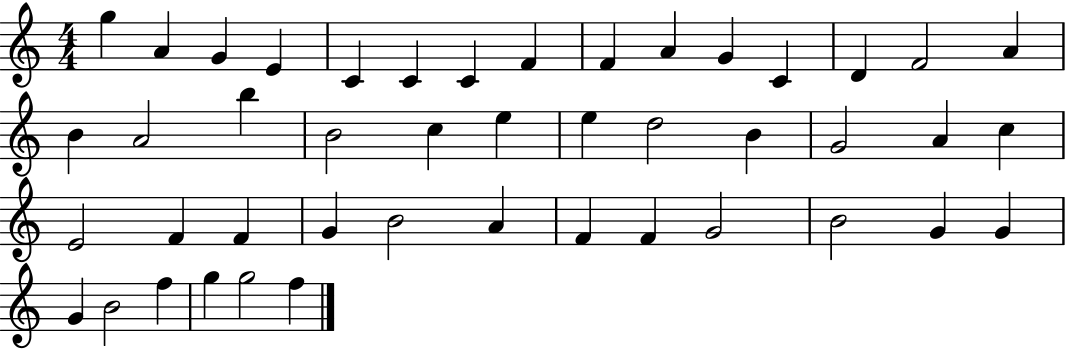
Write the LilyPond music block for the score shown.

{
  \clef treble
  \numericTimeSignature
  \time 4/4
  \key c \major
  g''4 a'4 g'4 e'4 | c'4 c'4 c'4 f'4 | f'4 a'4 g'4 c'4 | d'4 f'2 a'4 | \break b'4 a'2 b''4 | b'2 c''4 e''4 | e''4 d''2 b'4 | g'2 a'4 c''4 | \break e'2 f'4 f'4 | g'4 b'2 a'4 | f'4 f'4 g'2 | b'2 g'4 g'4 | \break g'4 b'2 f''4 | g''4 g''2 f''4 | \bar "|."
}